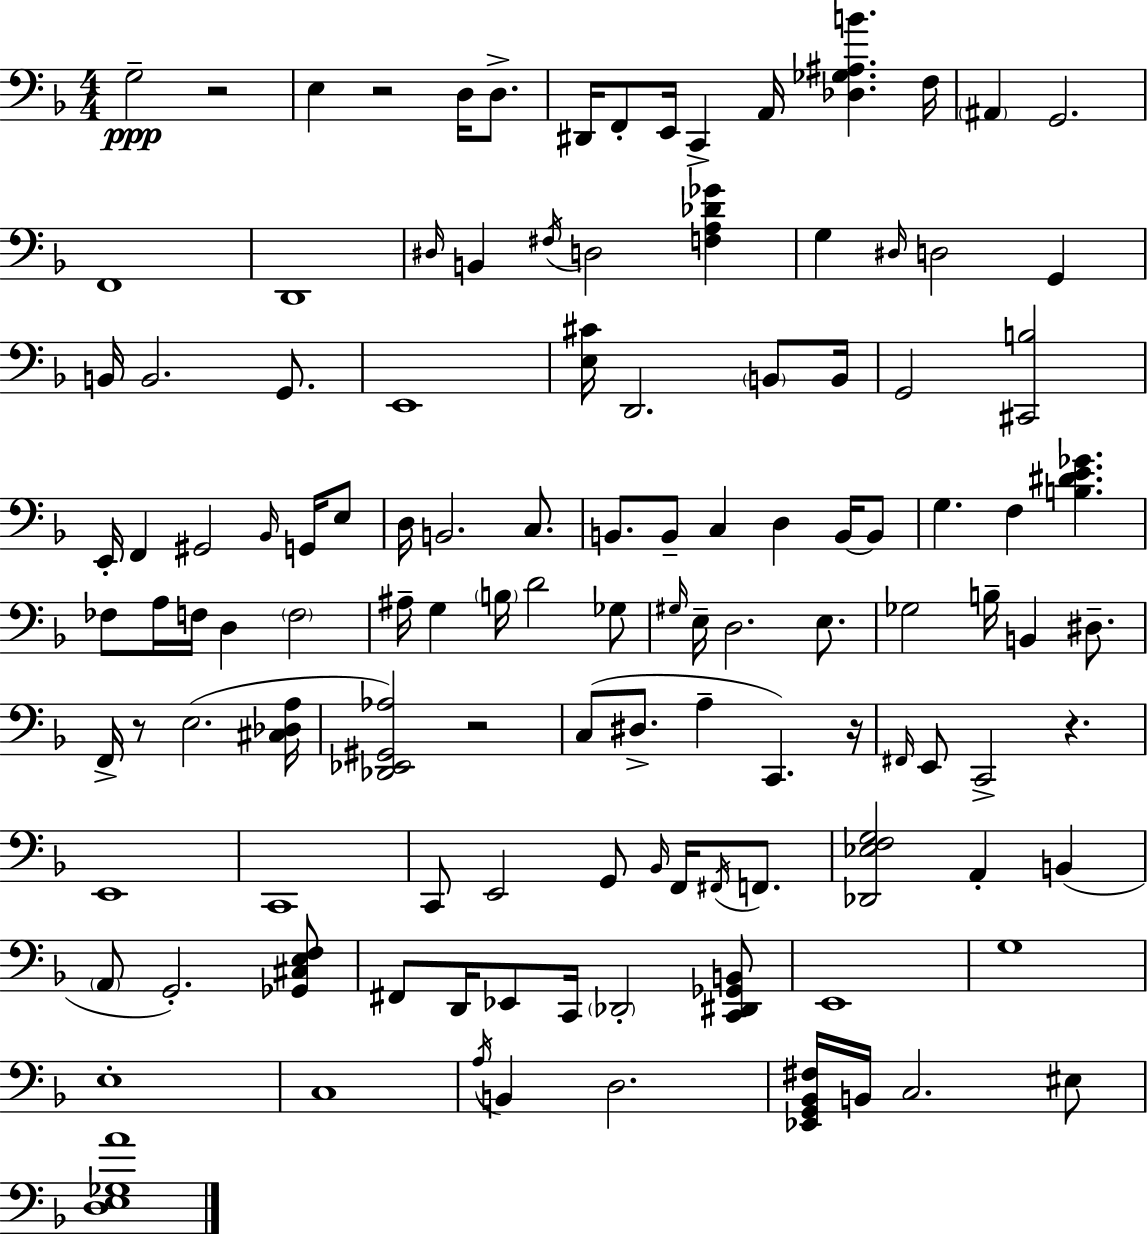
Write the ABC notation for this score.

X:1
T:
M:4/4
L:1/8
K:Dm clef=bass
!ppp!!tenuto!G,4 z4 | E,2 z4 D,/2 !accent!D,3/2 | ^D,,/2 .F,, E,,/2 !accent!C,,2 A,,/2 [_D,_G,^A,=B]3 F,/2 | ^A,,2 G,,6 |
F,,8 | D,,8 | {^D,/2} =B,,2 {/^F,/2} =D,4 [=F,A,_D_G]2 | G,2 {^D,/2} =D,4 G,,2 |
=B,,/2 =B,,6 G,,3/2 | E,,8 | [E,^C]/2 D,,6 =B,, =B,,/2 | G,,4 [^C,,=B,]4 |
.E,,/2 F,,2 ^G,,4 {B,,/2} =G,,/2 E, | D,/2 =B,,6 C,3/2 | =B,,3/2 !tenuto!=B,, C,2 D,2 =B,,/2- =B,, | G,3 F,2 [=B,^DE_G]3 |
_F, A,/2 =F,/2 D,2 =F,4 | !tenuto!^A,/2 G,2 =B,/2 D4 _G, | {^G,/2} !tenuto!E,/2 D,6 E,3/2 | _G,4 !tenuto!=B,/2 =B,,2 !tenuto!^D,3/2 |
!accent!F,,/2 z (E,6 [^C,_D,A,]/2 | [_D,,_E,,^G,,_A,]4) z4 | (C, !accent!^D,3/2 !tenuto!A,2 C,,3) z/2 | {^F,,/2} E,, !accent!C,,4 z3 |
E,,8 | C,,8 | C,, E,,4 G,, {B,,/2} F,,/2 {/^F,,/2} =F,,3/2 | [_D,,_E,F,G,]4 .A,,2 (=B,,2 |
A,, .G,,6) [_G,,^C,E,F,] | ^F,, D,,/2 _E,, C,,/2 ._D,,4 [C,,^D,,_G,,=B,,] | E,,8 | G,8 |
.E,8 | C,8 | {/A,/2} =B,,2 D,6 | [_E,,G,,B,,^F,]/2 =B,,/2 C,6 ^E, |
[D,E,_G,A]8 |]